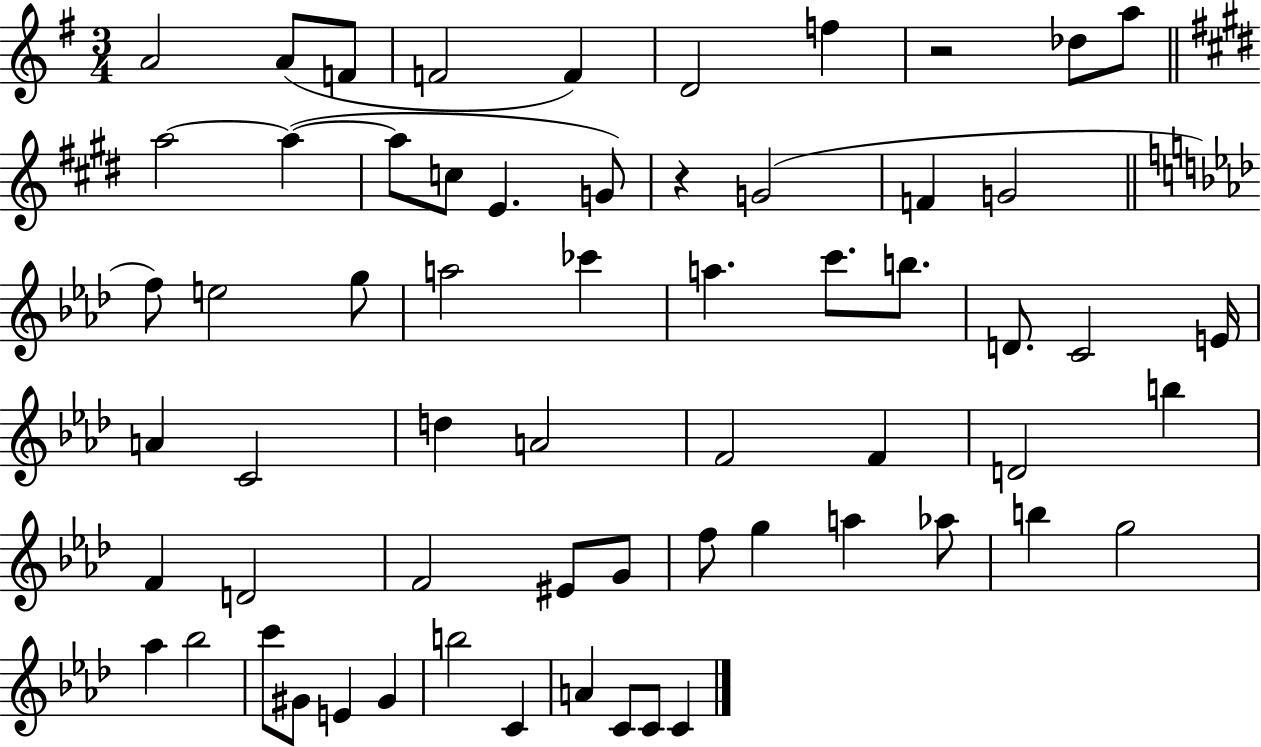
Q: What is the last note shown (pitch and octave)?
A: C4